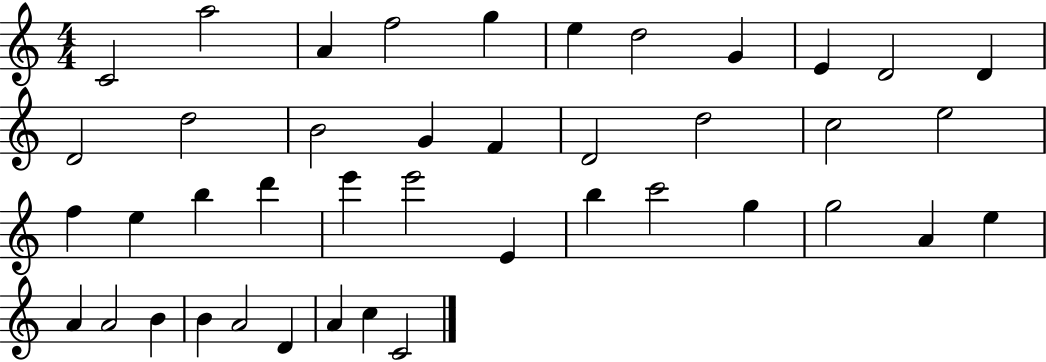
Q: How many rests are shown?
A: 0